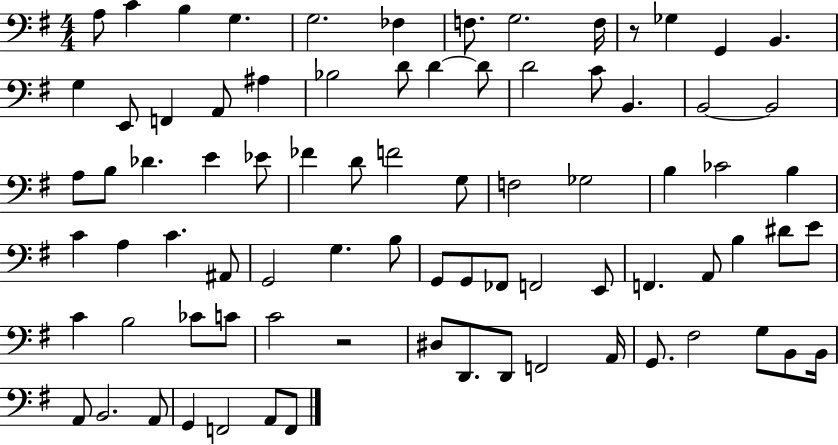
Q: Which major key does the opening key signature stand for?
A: G major